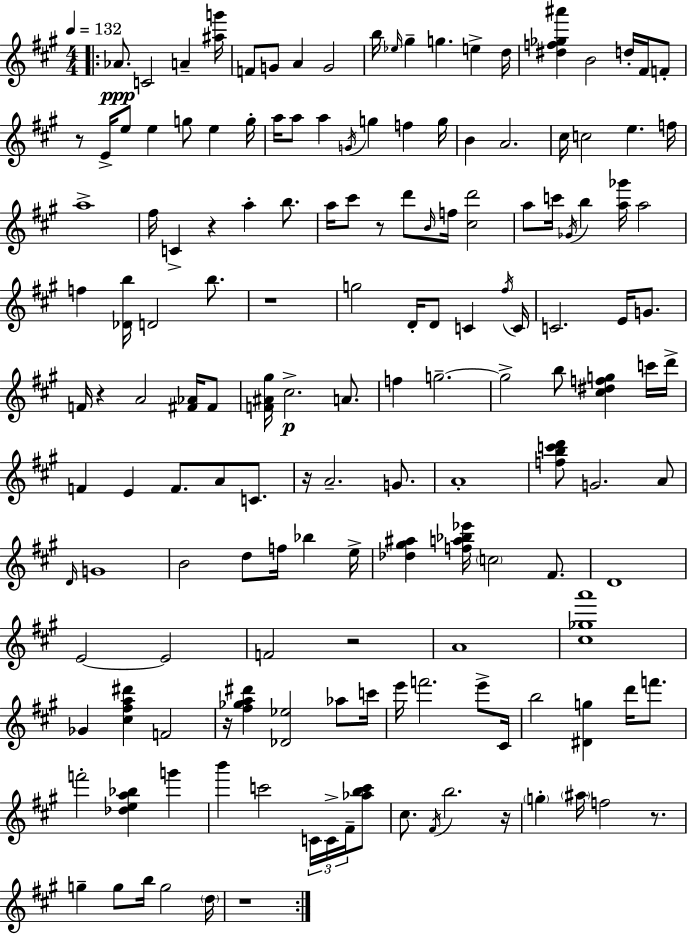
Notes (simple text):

Ab4/e. C4/h A4/q [A#5,G6]/s F4/e G4/e A4/q G4/h B5/s {Eb5/s} G#5/q G5/q. E5/q D5/s [D#5,F5,Gb5,A#6]/q B4/h D5/s F#4/s F4/e R/e E4/s E5/e E5/q G5/e E5/q G5/s A5/s A5/e A5/q {G4/s} G5/q F5/q G5/s B4/q A4/h. C#5/s C5/h E5/q. F5/s A5/w F#5/s C4/q R/q A5/q B5/e. A5/s C#6/e R/e D6/e {B4/s} F5/s [C#5,D6]/h A5/e C6/s {Gb4/s} B5/q [A5,Gb6]/s A5/h F5/q [Db4,B5]/s D4/h B5/e. R/w G5/h D4/s D4/e C4/q {F#5/s} C4/s C4/h. E4/s G4/e. F4/s R/q A4/h [F#4,Ab4]/s F#4/e [F4,A#4,G#5]/s C#5/h. A4/e. F5/q G5/h. G5/h B5/e [C#5,D#5,F5,G5]/q C6/s D6/s F4/q E4/q F4/e. A4/e C4/e. R/s A4/h. G4/e. A4/w [F5,B5,C6,D6]/e G4/h. A4/e {D4/s} G4/w B4/h D5/e F5/s Bb5/q E5/s [Db5,G#5,A#5]/q [F5,A5,Bb5,Eb6]/s C5/h F#4/e. D4/w E4/h E4/h F4/h R/h A4/w [C#5,Gb5,A6]/w Gb4/q [C#5,F#5,A5,D#6]/q F4/h R/s [F#5,Gb5,A5,D#6]/q [Db4,Eb5]/h Ab5/e C6/s E6/s F6/h. E6/e C#4/s B5/h [D#4,G5]/q D6/s F6/e. F6/h [Db5,E5,A5,Bb5]/q G6/q B6/q C6/h 3(C4/s C4/s F#4/s) [Ab5,B5,C6]/e C#5/e. {F#4/s} B5/h. R/s G5/q A#5/s F5/h R/e. G5/q G5/e B5/s G5/h D5/s R/w